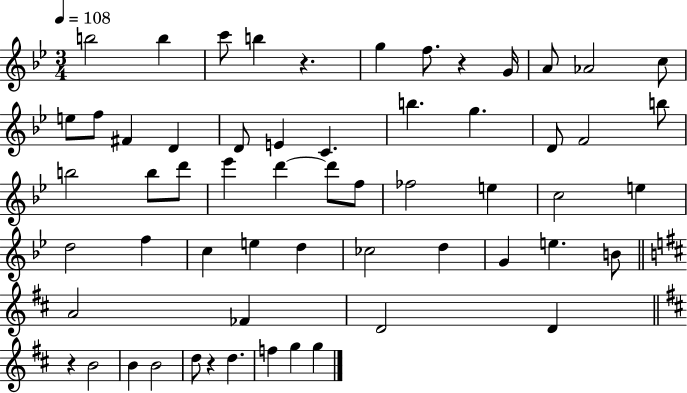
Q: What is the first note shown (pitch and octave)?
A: B5